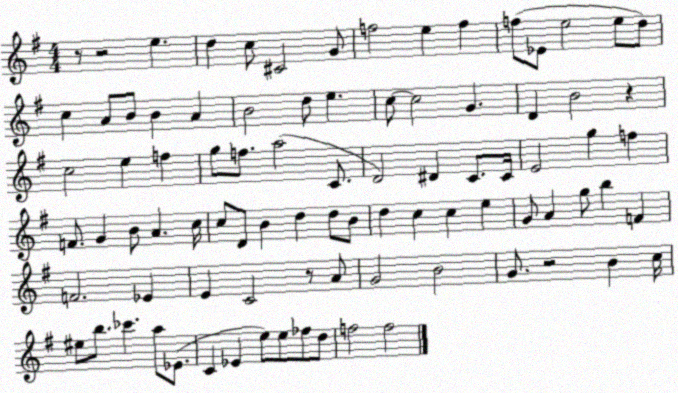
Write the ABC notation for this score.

X:1
T:
M:4/4
L:1/8
K:G
z z4 e3 | d2 c ^C4 G | =f4 e2 =f2 | (=f _E =e4 =e d) |
c2 A B B2 A2 | B4 d e3 | c- c4 G3 | D2 B4 z2 |
c4 e2 =f2 | g =f3/2 (a4 C3/2 | D4) ^D2 C3/2 C/2 | E4 g2 =f2 |
=F3/2 G2 B A3 c/2 | c D B2 d2 d B | d2 c2 c2 e2 | G A2 g b2 =F2 |
=F6 _E2 | E2 C4 z A | G4 B4 | G3/2 z4 B2 c/2 |
^e b3/2 _c'3 a (_E3/2 | C2 _E2 =e) =e _f d | =f4 =f4 |]